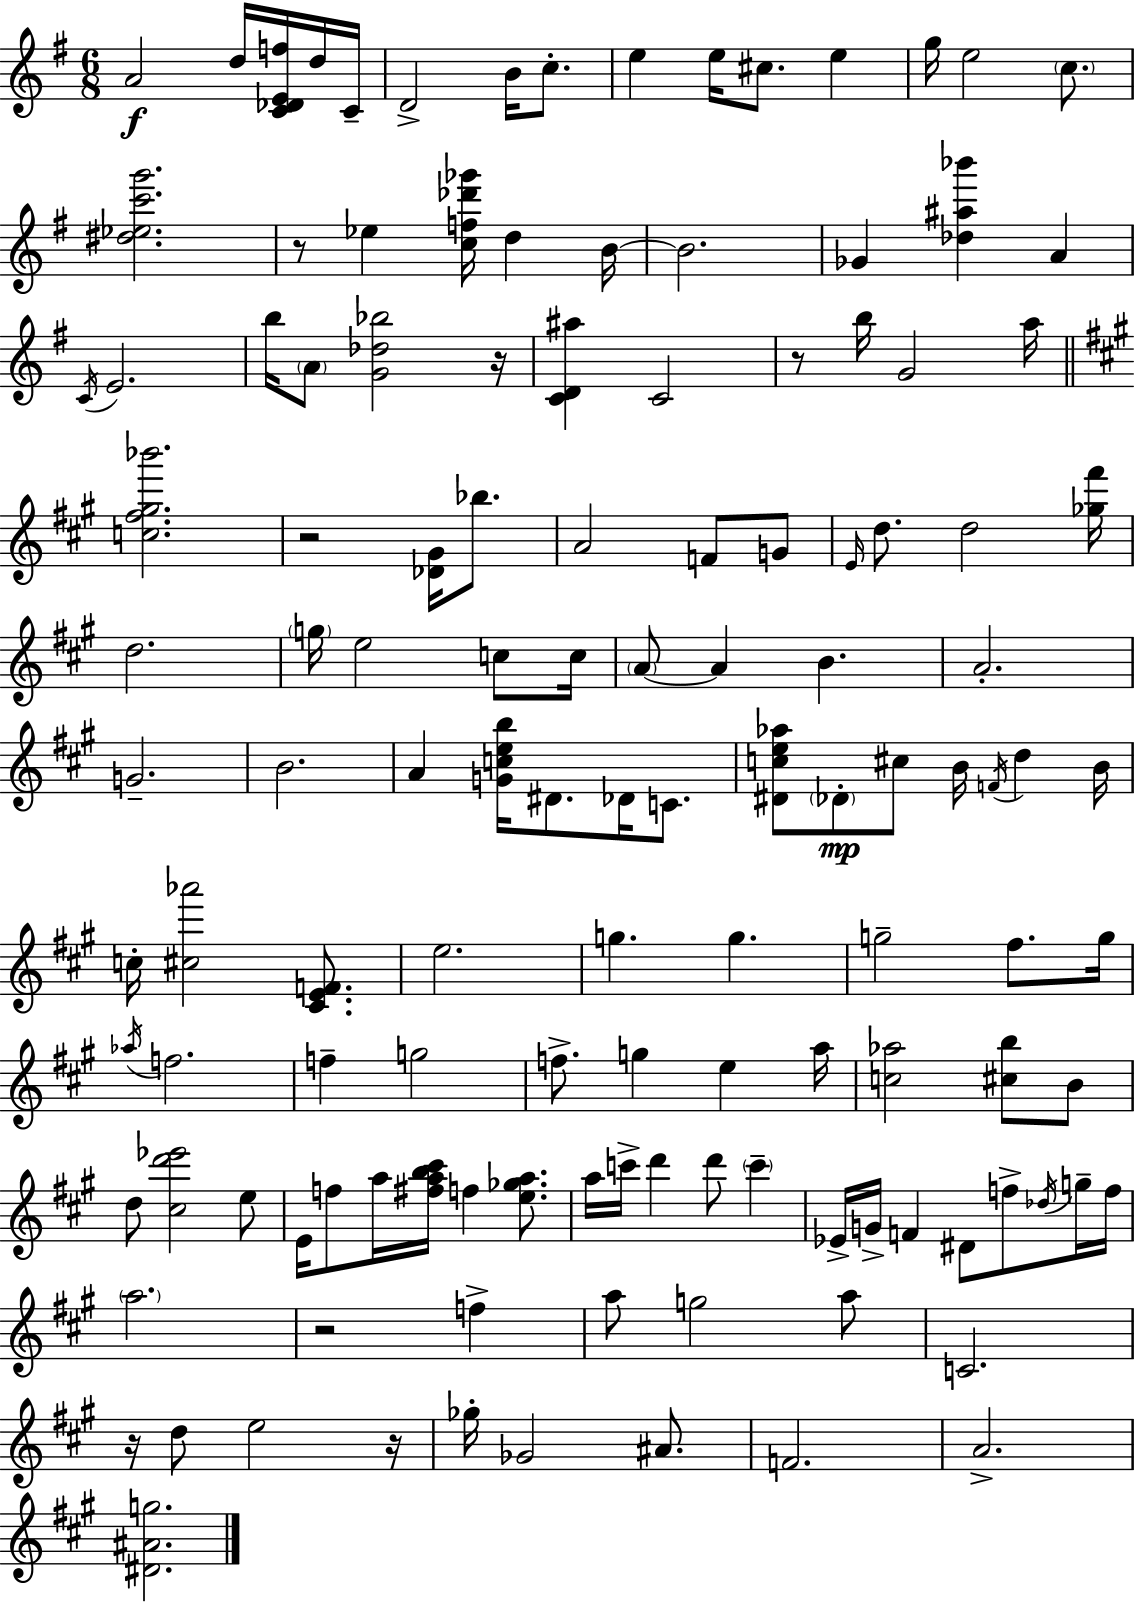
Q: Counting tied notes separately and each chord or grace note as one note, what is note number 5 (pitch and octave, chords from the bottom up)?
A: C4